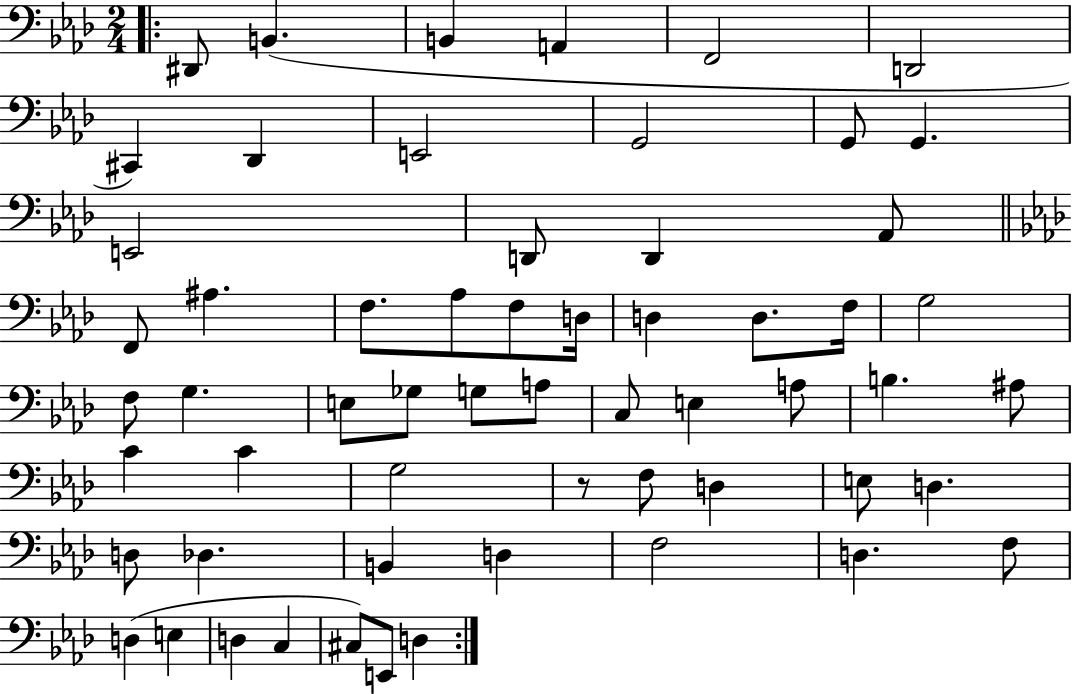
D#2/e B2/q. B2/q A2/q F2/h D2/h C#2/q Db2/q E2/h G2/h G2/e G2/q. E2/h D2/e D2/q Ab2/e F2/e A#3/q. F3/e. Ab3/e F3/e D3/s D3/q D3/e. F3/s G3/h F3/e G3/q. E3/e Gb3/e G3/e A3/e C3/e E3/q A3/e B3/q. A#3/e C4/q C4/q G3/h R/e F3/e D3/q E3/e D3/q. D3/e Db3/q. B2/q D3/q F3/h D3/q. F3/e D3/q E3/q D3/q C3/q C#3/e E2/e D3/q